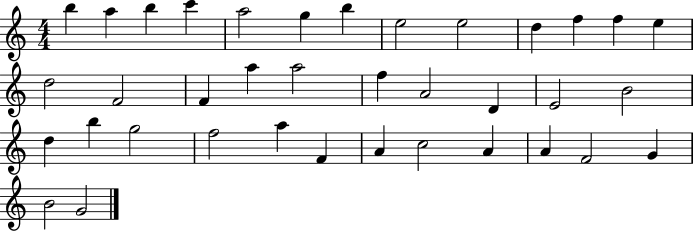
X:1
T:
M:4/4
L:1/8
K:C
b2 a2 b2 c'2 | a4 g2 b2 | e4 e4 | d2 f2 f2 e2 |
d4 F4 | F2 a2 a4 | f2 A4 D2 | E4 B4 |
d2 b2 g4 | f4 a2 F2 | A2 c4 A2 | A2 F4 G2 |
B4 G4 |]